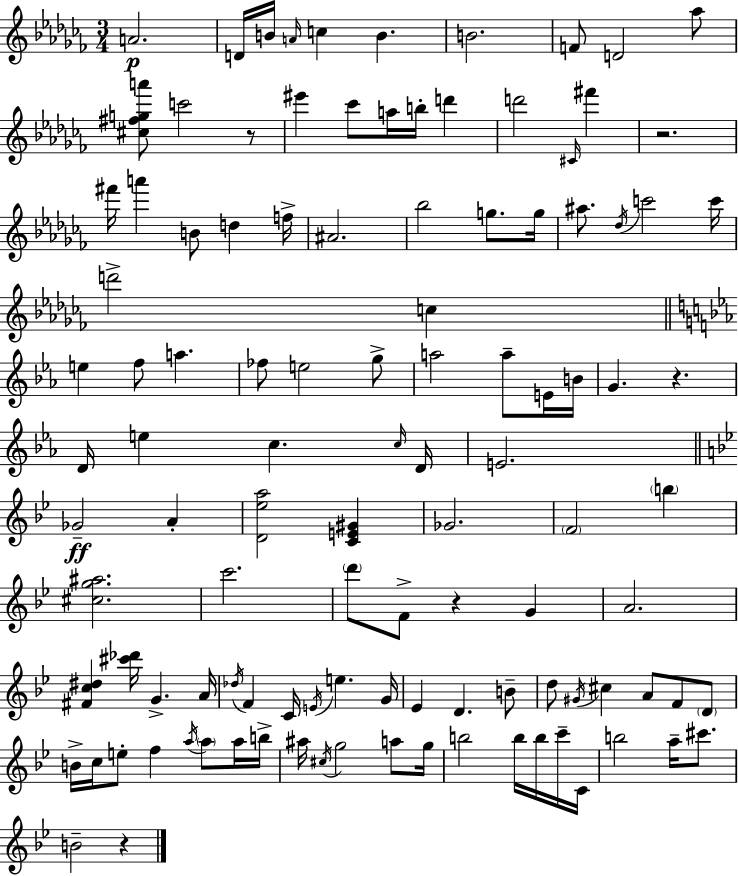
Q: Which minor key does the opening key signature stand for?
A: Ab minor